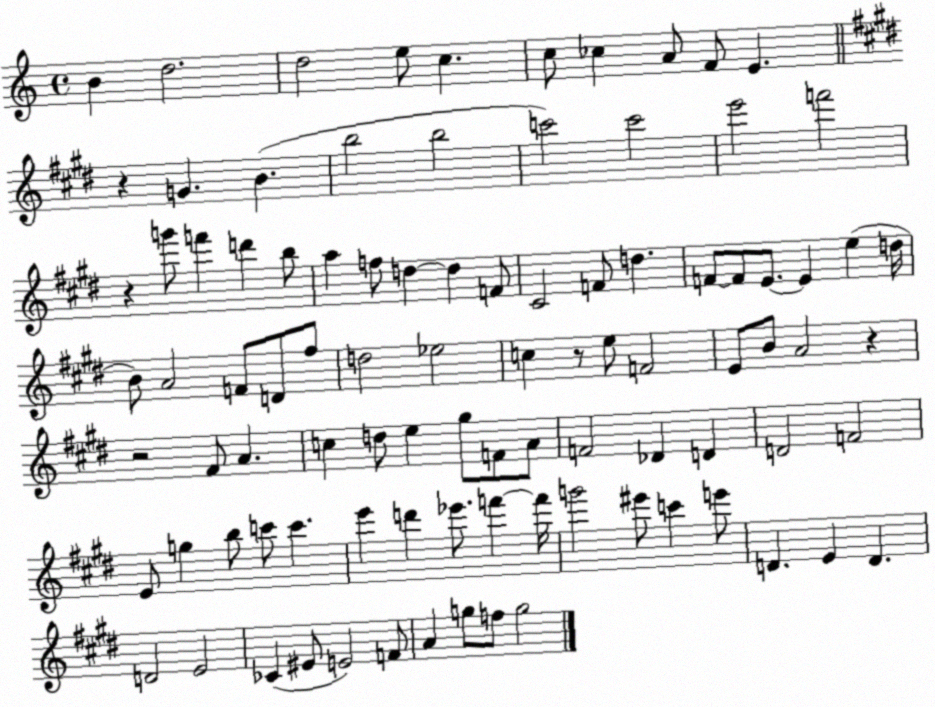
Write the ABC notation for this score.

X:1
T:
M:C
L:1/8
K:C
B2 d6 | d4 e c3 | c _c2 A F E3 ||
K:E
z2 =G3 (B3 | b4 b4 | =c'4) =c'4 | e'4 =f'4 |
z2 =g' =f'2 =d'2 b | a2 =f =d2- =d2 =F | C4 =F =d3 | =F- =F E3/2- E2 (e2 =d/2 |
B) A4 =F =D ^f | =d4 _e4 | =c2 z e =F4 | E B A4 z2 |
z4 F A3 | =c2 =d e2 g =F A | =F4 _D2 =D2 | =D4 =F4 |
E =g2 b =c' =c'3 | e'2 =d'2 _e'3/2 =f'2- =f'/2 | =g'4 ^e' =c'2 =e' | =D3 E2 =D3 |
=D4 E4 | (_C2 ^E =E4) =F | A2 =g =f =g4 |]